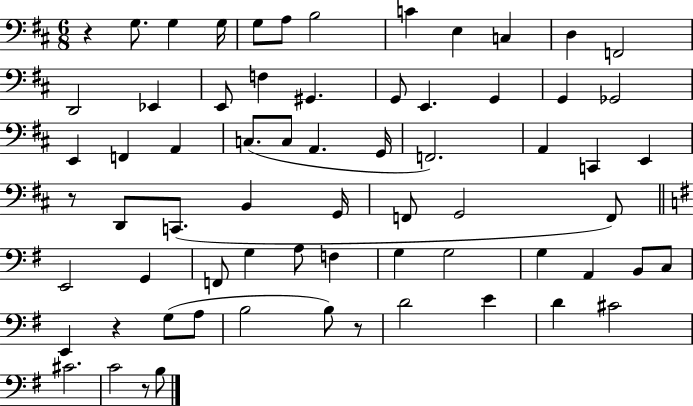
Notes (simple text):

R/q G3/e. G3/q G3/s G3/e A3/e B3/h C4/q E3/q C3/q D3/q F2/h D2/h Eb2/q E2/e F3/q G#2/q. G2/e E2/q. G2/q G2/q Gb2/h E2/q F2/q A2/q C3/e. C3/e A2/q. G2/s F2/h. A2/q C2/q E2/q R/e D2/e C2/e. B2/q G2/s F2/e G2/h F2/e E2/h G2/q F2/e G3/q A3/e F3/q G3/q G3/h G3/q A2/q B2/e C3/e E2/q R/q G3/e A3/e B3/h B3/e R/e D4/h E4/q D4/q C#4/h C#4/h. C4/h R/e B3/e